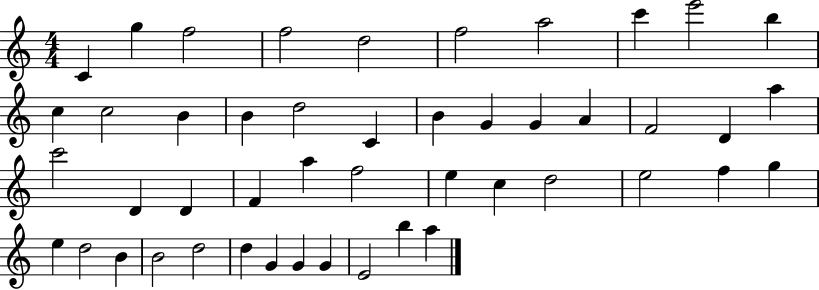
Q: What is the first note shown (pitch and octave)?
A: C4